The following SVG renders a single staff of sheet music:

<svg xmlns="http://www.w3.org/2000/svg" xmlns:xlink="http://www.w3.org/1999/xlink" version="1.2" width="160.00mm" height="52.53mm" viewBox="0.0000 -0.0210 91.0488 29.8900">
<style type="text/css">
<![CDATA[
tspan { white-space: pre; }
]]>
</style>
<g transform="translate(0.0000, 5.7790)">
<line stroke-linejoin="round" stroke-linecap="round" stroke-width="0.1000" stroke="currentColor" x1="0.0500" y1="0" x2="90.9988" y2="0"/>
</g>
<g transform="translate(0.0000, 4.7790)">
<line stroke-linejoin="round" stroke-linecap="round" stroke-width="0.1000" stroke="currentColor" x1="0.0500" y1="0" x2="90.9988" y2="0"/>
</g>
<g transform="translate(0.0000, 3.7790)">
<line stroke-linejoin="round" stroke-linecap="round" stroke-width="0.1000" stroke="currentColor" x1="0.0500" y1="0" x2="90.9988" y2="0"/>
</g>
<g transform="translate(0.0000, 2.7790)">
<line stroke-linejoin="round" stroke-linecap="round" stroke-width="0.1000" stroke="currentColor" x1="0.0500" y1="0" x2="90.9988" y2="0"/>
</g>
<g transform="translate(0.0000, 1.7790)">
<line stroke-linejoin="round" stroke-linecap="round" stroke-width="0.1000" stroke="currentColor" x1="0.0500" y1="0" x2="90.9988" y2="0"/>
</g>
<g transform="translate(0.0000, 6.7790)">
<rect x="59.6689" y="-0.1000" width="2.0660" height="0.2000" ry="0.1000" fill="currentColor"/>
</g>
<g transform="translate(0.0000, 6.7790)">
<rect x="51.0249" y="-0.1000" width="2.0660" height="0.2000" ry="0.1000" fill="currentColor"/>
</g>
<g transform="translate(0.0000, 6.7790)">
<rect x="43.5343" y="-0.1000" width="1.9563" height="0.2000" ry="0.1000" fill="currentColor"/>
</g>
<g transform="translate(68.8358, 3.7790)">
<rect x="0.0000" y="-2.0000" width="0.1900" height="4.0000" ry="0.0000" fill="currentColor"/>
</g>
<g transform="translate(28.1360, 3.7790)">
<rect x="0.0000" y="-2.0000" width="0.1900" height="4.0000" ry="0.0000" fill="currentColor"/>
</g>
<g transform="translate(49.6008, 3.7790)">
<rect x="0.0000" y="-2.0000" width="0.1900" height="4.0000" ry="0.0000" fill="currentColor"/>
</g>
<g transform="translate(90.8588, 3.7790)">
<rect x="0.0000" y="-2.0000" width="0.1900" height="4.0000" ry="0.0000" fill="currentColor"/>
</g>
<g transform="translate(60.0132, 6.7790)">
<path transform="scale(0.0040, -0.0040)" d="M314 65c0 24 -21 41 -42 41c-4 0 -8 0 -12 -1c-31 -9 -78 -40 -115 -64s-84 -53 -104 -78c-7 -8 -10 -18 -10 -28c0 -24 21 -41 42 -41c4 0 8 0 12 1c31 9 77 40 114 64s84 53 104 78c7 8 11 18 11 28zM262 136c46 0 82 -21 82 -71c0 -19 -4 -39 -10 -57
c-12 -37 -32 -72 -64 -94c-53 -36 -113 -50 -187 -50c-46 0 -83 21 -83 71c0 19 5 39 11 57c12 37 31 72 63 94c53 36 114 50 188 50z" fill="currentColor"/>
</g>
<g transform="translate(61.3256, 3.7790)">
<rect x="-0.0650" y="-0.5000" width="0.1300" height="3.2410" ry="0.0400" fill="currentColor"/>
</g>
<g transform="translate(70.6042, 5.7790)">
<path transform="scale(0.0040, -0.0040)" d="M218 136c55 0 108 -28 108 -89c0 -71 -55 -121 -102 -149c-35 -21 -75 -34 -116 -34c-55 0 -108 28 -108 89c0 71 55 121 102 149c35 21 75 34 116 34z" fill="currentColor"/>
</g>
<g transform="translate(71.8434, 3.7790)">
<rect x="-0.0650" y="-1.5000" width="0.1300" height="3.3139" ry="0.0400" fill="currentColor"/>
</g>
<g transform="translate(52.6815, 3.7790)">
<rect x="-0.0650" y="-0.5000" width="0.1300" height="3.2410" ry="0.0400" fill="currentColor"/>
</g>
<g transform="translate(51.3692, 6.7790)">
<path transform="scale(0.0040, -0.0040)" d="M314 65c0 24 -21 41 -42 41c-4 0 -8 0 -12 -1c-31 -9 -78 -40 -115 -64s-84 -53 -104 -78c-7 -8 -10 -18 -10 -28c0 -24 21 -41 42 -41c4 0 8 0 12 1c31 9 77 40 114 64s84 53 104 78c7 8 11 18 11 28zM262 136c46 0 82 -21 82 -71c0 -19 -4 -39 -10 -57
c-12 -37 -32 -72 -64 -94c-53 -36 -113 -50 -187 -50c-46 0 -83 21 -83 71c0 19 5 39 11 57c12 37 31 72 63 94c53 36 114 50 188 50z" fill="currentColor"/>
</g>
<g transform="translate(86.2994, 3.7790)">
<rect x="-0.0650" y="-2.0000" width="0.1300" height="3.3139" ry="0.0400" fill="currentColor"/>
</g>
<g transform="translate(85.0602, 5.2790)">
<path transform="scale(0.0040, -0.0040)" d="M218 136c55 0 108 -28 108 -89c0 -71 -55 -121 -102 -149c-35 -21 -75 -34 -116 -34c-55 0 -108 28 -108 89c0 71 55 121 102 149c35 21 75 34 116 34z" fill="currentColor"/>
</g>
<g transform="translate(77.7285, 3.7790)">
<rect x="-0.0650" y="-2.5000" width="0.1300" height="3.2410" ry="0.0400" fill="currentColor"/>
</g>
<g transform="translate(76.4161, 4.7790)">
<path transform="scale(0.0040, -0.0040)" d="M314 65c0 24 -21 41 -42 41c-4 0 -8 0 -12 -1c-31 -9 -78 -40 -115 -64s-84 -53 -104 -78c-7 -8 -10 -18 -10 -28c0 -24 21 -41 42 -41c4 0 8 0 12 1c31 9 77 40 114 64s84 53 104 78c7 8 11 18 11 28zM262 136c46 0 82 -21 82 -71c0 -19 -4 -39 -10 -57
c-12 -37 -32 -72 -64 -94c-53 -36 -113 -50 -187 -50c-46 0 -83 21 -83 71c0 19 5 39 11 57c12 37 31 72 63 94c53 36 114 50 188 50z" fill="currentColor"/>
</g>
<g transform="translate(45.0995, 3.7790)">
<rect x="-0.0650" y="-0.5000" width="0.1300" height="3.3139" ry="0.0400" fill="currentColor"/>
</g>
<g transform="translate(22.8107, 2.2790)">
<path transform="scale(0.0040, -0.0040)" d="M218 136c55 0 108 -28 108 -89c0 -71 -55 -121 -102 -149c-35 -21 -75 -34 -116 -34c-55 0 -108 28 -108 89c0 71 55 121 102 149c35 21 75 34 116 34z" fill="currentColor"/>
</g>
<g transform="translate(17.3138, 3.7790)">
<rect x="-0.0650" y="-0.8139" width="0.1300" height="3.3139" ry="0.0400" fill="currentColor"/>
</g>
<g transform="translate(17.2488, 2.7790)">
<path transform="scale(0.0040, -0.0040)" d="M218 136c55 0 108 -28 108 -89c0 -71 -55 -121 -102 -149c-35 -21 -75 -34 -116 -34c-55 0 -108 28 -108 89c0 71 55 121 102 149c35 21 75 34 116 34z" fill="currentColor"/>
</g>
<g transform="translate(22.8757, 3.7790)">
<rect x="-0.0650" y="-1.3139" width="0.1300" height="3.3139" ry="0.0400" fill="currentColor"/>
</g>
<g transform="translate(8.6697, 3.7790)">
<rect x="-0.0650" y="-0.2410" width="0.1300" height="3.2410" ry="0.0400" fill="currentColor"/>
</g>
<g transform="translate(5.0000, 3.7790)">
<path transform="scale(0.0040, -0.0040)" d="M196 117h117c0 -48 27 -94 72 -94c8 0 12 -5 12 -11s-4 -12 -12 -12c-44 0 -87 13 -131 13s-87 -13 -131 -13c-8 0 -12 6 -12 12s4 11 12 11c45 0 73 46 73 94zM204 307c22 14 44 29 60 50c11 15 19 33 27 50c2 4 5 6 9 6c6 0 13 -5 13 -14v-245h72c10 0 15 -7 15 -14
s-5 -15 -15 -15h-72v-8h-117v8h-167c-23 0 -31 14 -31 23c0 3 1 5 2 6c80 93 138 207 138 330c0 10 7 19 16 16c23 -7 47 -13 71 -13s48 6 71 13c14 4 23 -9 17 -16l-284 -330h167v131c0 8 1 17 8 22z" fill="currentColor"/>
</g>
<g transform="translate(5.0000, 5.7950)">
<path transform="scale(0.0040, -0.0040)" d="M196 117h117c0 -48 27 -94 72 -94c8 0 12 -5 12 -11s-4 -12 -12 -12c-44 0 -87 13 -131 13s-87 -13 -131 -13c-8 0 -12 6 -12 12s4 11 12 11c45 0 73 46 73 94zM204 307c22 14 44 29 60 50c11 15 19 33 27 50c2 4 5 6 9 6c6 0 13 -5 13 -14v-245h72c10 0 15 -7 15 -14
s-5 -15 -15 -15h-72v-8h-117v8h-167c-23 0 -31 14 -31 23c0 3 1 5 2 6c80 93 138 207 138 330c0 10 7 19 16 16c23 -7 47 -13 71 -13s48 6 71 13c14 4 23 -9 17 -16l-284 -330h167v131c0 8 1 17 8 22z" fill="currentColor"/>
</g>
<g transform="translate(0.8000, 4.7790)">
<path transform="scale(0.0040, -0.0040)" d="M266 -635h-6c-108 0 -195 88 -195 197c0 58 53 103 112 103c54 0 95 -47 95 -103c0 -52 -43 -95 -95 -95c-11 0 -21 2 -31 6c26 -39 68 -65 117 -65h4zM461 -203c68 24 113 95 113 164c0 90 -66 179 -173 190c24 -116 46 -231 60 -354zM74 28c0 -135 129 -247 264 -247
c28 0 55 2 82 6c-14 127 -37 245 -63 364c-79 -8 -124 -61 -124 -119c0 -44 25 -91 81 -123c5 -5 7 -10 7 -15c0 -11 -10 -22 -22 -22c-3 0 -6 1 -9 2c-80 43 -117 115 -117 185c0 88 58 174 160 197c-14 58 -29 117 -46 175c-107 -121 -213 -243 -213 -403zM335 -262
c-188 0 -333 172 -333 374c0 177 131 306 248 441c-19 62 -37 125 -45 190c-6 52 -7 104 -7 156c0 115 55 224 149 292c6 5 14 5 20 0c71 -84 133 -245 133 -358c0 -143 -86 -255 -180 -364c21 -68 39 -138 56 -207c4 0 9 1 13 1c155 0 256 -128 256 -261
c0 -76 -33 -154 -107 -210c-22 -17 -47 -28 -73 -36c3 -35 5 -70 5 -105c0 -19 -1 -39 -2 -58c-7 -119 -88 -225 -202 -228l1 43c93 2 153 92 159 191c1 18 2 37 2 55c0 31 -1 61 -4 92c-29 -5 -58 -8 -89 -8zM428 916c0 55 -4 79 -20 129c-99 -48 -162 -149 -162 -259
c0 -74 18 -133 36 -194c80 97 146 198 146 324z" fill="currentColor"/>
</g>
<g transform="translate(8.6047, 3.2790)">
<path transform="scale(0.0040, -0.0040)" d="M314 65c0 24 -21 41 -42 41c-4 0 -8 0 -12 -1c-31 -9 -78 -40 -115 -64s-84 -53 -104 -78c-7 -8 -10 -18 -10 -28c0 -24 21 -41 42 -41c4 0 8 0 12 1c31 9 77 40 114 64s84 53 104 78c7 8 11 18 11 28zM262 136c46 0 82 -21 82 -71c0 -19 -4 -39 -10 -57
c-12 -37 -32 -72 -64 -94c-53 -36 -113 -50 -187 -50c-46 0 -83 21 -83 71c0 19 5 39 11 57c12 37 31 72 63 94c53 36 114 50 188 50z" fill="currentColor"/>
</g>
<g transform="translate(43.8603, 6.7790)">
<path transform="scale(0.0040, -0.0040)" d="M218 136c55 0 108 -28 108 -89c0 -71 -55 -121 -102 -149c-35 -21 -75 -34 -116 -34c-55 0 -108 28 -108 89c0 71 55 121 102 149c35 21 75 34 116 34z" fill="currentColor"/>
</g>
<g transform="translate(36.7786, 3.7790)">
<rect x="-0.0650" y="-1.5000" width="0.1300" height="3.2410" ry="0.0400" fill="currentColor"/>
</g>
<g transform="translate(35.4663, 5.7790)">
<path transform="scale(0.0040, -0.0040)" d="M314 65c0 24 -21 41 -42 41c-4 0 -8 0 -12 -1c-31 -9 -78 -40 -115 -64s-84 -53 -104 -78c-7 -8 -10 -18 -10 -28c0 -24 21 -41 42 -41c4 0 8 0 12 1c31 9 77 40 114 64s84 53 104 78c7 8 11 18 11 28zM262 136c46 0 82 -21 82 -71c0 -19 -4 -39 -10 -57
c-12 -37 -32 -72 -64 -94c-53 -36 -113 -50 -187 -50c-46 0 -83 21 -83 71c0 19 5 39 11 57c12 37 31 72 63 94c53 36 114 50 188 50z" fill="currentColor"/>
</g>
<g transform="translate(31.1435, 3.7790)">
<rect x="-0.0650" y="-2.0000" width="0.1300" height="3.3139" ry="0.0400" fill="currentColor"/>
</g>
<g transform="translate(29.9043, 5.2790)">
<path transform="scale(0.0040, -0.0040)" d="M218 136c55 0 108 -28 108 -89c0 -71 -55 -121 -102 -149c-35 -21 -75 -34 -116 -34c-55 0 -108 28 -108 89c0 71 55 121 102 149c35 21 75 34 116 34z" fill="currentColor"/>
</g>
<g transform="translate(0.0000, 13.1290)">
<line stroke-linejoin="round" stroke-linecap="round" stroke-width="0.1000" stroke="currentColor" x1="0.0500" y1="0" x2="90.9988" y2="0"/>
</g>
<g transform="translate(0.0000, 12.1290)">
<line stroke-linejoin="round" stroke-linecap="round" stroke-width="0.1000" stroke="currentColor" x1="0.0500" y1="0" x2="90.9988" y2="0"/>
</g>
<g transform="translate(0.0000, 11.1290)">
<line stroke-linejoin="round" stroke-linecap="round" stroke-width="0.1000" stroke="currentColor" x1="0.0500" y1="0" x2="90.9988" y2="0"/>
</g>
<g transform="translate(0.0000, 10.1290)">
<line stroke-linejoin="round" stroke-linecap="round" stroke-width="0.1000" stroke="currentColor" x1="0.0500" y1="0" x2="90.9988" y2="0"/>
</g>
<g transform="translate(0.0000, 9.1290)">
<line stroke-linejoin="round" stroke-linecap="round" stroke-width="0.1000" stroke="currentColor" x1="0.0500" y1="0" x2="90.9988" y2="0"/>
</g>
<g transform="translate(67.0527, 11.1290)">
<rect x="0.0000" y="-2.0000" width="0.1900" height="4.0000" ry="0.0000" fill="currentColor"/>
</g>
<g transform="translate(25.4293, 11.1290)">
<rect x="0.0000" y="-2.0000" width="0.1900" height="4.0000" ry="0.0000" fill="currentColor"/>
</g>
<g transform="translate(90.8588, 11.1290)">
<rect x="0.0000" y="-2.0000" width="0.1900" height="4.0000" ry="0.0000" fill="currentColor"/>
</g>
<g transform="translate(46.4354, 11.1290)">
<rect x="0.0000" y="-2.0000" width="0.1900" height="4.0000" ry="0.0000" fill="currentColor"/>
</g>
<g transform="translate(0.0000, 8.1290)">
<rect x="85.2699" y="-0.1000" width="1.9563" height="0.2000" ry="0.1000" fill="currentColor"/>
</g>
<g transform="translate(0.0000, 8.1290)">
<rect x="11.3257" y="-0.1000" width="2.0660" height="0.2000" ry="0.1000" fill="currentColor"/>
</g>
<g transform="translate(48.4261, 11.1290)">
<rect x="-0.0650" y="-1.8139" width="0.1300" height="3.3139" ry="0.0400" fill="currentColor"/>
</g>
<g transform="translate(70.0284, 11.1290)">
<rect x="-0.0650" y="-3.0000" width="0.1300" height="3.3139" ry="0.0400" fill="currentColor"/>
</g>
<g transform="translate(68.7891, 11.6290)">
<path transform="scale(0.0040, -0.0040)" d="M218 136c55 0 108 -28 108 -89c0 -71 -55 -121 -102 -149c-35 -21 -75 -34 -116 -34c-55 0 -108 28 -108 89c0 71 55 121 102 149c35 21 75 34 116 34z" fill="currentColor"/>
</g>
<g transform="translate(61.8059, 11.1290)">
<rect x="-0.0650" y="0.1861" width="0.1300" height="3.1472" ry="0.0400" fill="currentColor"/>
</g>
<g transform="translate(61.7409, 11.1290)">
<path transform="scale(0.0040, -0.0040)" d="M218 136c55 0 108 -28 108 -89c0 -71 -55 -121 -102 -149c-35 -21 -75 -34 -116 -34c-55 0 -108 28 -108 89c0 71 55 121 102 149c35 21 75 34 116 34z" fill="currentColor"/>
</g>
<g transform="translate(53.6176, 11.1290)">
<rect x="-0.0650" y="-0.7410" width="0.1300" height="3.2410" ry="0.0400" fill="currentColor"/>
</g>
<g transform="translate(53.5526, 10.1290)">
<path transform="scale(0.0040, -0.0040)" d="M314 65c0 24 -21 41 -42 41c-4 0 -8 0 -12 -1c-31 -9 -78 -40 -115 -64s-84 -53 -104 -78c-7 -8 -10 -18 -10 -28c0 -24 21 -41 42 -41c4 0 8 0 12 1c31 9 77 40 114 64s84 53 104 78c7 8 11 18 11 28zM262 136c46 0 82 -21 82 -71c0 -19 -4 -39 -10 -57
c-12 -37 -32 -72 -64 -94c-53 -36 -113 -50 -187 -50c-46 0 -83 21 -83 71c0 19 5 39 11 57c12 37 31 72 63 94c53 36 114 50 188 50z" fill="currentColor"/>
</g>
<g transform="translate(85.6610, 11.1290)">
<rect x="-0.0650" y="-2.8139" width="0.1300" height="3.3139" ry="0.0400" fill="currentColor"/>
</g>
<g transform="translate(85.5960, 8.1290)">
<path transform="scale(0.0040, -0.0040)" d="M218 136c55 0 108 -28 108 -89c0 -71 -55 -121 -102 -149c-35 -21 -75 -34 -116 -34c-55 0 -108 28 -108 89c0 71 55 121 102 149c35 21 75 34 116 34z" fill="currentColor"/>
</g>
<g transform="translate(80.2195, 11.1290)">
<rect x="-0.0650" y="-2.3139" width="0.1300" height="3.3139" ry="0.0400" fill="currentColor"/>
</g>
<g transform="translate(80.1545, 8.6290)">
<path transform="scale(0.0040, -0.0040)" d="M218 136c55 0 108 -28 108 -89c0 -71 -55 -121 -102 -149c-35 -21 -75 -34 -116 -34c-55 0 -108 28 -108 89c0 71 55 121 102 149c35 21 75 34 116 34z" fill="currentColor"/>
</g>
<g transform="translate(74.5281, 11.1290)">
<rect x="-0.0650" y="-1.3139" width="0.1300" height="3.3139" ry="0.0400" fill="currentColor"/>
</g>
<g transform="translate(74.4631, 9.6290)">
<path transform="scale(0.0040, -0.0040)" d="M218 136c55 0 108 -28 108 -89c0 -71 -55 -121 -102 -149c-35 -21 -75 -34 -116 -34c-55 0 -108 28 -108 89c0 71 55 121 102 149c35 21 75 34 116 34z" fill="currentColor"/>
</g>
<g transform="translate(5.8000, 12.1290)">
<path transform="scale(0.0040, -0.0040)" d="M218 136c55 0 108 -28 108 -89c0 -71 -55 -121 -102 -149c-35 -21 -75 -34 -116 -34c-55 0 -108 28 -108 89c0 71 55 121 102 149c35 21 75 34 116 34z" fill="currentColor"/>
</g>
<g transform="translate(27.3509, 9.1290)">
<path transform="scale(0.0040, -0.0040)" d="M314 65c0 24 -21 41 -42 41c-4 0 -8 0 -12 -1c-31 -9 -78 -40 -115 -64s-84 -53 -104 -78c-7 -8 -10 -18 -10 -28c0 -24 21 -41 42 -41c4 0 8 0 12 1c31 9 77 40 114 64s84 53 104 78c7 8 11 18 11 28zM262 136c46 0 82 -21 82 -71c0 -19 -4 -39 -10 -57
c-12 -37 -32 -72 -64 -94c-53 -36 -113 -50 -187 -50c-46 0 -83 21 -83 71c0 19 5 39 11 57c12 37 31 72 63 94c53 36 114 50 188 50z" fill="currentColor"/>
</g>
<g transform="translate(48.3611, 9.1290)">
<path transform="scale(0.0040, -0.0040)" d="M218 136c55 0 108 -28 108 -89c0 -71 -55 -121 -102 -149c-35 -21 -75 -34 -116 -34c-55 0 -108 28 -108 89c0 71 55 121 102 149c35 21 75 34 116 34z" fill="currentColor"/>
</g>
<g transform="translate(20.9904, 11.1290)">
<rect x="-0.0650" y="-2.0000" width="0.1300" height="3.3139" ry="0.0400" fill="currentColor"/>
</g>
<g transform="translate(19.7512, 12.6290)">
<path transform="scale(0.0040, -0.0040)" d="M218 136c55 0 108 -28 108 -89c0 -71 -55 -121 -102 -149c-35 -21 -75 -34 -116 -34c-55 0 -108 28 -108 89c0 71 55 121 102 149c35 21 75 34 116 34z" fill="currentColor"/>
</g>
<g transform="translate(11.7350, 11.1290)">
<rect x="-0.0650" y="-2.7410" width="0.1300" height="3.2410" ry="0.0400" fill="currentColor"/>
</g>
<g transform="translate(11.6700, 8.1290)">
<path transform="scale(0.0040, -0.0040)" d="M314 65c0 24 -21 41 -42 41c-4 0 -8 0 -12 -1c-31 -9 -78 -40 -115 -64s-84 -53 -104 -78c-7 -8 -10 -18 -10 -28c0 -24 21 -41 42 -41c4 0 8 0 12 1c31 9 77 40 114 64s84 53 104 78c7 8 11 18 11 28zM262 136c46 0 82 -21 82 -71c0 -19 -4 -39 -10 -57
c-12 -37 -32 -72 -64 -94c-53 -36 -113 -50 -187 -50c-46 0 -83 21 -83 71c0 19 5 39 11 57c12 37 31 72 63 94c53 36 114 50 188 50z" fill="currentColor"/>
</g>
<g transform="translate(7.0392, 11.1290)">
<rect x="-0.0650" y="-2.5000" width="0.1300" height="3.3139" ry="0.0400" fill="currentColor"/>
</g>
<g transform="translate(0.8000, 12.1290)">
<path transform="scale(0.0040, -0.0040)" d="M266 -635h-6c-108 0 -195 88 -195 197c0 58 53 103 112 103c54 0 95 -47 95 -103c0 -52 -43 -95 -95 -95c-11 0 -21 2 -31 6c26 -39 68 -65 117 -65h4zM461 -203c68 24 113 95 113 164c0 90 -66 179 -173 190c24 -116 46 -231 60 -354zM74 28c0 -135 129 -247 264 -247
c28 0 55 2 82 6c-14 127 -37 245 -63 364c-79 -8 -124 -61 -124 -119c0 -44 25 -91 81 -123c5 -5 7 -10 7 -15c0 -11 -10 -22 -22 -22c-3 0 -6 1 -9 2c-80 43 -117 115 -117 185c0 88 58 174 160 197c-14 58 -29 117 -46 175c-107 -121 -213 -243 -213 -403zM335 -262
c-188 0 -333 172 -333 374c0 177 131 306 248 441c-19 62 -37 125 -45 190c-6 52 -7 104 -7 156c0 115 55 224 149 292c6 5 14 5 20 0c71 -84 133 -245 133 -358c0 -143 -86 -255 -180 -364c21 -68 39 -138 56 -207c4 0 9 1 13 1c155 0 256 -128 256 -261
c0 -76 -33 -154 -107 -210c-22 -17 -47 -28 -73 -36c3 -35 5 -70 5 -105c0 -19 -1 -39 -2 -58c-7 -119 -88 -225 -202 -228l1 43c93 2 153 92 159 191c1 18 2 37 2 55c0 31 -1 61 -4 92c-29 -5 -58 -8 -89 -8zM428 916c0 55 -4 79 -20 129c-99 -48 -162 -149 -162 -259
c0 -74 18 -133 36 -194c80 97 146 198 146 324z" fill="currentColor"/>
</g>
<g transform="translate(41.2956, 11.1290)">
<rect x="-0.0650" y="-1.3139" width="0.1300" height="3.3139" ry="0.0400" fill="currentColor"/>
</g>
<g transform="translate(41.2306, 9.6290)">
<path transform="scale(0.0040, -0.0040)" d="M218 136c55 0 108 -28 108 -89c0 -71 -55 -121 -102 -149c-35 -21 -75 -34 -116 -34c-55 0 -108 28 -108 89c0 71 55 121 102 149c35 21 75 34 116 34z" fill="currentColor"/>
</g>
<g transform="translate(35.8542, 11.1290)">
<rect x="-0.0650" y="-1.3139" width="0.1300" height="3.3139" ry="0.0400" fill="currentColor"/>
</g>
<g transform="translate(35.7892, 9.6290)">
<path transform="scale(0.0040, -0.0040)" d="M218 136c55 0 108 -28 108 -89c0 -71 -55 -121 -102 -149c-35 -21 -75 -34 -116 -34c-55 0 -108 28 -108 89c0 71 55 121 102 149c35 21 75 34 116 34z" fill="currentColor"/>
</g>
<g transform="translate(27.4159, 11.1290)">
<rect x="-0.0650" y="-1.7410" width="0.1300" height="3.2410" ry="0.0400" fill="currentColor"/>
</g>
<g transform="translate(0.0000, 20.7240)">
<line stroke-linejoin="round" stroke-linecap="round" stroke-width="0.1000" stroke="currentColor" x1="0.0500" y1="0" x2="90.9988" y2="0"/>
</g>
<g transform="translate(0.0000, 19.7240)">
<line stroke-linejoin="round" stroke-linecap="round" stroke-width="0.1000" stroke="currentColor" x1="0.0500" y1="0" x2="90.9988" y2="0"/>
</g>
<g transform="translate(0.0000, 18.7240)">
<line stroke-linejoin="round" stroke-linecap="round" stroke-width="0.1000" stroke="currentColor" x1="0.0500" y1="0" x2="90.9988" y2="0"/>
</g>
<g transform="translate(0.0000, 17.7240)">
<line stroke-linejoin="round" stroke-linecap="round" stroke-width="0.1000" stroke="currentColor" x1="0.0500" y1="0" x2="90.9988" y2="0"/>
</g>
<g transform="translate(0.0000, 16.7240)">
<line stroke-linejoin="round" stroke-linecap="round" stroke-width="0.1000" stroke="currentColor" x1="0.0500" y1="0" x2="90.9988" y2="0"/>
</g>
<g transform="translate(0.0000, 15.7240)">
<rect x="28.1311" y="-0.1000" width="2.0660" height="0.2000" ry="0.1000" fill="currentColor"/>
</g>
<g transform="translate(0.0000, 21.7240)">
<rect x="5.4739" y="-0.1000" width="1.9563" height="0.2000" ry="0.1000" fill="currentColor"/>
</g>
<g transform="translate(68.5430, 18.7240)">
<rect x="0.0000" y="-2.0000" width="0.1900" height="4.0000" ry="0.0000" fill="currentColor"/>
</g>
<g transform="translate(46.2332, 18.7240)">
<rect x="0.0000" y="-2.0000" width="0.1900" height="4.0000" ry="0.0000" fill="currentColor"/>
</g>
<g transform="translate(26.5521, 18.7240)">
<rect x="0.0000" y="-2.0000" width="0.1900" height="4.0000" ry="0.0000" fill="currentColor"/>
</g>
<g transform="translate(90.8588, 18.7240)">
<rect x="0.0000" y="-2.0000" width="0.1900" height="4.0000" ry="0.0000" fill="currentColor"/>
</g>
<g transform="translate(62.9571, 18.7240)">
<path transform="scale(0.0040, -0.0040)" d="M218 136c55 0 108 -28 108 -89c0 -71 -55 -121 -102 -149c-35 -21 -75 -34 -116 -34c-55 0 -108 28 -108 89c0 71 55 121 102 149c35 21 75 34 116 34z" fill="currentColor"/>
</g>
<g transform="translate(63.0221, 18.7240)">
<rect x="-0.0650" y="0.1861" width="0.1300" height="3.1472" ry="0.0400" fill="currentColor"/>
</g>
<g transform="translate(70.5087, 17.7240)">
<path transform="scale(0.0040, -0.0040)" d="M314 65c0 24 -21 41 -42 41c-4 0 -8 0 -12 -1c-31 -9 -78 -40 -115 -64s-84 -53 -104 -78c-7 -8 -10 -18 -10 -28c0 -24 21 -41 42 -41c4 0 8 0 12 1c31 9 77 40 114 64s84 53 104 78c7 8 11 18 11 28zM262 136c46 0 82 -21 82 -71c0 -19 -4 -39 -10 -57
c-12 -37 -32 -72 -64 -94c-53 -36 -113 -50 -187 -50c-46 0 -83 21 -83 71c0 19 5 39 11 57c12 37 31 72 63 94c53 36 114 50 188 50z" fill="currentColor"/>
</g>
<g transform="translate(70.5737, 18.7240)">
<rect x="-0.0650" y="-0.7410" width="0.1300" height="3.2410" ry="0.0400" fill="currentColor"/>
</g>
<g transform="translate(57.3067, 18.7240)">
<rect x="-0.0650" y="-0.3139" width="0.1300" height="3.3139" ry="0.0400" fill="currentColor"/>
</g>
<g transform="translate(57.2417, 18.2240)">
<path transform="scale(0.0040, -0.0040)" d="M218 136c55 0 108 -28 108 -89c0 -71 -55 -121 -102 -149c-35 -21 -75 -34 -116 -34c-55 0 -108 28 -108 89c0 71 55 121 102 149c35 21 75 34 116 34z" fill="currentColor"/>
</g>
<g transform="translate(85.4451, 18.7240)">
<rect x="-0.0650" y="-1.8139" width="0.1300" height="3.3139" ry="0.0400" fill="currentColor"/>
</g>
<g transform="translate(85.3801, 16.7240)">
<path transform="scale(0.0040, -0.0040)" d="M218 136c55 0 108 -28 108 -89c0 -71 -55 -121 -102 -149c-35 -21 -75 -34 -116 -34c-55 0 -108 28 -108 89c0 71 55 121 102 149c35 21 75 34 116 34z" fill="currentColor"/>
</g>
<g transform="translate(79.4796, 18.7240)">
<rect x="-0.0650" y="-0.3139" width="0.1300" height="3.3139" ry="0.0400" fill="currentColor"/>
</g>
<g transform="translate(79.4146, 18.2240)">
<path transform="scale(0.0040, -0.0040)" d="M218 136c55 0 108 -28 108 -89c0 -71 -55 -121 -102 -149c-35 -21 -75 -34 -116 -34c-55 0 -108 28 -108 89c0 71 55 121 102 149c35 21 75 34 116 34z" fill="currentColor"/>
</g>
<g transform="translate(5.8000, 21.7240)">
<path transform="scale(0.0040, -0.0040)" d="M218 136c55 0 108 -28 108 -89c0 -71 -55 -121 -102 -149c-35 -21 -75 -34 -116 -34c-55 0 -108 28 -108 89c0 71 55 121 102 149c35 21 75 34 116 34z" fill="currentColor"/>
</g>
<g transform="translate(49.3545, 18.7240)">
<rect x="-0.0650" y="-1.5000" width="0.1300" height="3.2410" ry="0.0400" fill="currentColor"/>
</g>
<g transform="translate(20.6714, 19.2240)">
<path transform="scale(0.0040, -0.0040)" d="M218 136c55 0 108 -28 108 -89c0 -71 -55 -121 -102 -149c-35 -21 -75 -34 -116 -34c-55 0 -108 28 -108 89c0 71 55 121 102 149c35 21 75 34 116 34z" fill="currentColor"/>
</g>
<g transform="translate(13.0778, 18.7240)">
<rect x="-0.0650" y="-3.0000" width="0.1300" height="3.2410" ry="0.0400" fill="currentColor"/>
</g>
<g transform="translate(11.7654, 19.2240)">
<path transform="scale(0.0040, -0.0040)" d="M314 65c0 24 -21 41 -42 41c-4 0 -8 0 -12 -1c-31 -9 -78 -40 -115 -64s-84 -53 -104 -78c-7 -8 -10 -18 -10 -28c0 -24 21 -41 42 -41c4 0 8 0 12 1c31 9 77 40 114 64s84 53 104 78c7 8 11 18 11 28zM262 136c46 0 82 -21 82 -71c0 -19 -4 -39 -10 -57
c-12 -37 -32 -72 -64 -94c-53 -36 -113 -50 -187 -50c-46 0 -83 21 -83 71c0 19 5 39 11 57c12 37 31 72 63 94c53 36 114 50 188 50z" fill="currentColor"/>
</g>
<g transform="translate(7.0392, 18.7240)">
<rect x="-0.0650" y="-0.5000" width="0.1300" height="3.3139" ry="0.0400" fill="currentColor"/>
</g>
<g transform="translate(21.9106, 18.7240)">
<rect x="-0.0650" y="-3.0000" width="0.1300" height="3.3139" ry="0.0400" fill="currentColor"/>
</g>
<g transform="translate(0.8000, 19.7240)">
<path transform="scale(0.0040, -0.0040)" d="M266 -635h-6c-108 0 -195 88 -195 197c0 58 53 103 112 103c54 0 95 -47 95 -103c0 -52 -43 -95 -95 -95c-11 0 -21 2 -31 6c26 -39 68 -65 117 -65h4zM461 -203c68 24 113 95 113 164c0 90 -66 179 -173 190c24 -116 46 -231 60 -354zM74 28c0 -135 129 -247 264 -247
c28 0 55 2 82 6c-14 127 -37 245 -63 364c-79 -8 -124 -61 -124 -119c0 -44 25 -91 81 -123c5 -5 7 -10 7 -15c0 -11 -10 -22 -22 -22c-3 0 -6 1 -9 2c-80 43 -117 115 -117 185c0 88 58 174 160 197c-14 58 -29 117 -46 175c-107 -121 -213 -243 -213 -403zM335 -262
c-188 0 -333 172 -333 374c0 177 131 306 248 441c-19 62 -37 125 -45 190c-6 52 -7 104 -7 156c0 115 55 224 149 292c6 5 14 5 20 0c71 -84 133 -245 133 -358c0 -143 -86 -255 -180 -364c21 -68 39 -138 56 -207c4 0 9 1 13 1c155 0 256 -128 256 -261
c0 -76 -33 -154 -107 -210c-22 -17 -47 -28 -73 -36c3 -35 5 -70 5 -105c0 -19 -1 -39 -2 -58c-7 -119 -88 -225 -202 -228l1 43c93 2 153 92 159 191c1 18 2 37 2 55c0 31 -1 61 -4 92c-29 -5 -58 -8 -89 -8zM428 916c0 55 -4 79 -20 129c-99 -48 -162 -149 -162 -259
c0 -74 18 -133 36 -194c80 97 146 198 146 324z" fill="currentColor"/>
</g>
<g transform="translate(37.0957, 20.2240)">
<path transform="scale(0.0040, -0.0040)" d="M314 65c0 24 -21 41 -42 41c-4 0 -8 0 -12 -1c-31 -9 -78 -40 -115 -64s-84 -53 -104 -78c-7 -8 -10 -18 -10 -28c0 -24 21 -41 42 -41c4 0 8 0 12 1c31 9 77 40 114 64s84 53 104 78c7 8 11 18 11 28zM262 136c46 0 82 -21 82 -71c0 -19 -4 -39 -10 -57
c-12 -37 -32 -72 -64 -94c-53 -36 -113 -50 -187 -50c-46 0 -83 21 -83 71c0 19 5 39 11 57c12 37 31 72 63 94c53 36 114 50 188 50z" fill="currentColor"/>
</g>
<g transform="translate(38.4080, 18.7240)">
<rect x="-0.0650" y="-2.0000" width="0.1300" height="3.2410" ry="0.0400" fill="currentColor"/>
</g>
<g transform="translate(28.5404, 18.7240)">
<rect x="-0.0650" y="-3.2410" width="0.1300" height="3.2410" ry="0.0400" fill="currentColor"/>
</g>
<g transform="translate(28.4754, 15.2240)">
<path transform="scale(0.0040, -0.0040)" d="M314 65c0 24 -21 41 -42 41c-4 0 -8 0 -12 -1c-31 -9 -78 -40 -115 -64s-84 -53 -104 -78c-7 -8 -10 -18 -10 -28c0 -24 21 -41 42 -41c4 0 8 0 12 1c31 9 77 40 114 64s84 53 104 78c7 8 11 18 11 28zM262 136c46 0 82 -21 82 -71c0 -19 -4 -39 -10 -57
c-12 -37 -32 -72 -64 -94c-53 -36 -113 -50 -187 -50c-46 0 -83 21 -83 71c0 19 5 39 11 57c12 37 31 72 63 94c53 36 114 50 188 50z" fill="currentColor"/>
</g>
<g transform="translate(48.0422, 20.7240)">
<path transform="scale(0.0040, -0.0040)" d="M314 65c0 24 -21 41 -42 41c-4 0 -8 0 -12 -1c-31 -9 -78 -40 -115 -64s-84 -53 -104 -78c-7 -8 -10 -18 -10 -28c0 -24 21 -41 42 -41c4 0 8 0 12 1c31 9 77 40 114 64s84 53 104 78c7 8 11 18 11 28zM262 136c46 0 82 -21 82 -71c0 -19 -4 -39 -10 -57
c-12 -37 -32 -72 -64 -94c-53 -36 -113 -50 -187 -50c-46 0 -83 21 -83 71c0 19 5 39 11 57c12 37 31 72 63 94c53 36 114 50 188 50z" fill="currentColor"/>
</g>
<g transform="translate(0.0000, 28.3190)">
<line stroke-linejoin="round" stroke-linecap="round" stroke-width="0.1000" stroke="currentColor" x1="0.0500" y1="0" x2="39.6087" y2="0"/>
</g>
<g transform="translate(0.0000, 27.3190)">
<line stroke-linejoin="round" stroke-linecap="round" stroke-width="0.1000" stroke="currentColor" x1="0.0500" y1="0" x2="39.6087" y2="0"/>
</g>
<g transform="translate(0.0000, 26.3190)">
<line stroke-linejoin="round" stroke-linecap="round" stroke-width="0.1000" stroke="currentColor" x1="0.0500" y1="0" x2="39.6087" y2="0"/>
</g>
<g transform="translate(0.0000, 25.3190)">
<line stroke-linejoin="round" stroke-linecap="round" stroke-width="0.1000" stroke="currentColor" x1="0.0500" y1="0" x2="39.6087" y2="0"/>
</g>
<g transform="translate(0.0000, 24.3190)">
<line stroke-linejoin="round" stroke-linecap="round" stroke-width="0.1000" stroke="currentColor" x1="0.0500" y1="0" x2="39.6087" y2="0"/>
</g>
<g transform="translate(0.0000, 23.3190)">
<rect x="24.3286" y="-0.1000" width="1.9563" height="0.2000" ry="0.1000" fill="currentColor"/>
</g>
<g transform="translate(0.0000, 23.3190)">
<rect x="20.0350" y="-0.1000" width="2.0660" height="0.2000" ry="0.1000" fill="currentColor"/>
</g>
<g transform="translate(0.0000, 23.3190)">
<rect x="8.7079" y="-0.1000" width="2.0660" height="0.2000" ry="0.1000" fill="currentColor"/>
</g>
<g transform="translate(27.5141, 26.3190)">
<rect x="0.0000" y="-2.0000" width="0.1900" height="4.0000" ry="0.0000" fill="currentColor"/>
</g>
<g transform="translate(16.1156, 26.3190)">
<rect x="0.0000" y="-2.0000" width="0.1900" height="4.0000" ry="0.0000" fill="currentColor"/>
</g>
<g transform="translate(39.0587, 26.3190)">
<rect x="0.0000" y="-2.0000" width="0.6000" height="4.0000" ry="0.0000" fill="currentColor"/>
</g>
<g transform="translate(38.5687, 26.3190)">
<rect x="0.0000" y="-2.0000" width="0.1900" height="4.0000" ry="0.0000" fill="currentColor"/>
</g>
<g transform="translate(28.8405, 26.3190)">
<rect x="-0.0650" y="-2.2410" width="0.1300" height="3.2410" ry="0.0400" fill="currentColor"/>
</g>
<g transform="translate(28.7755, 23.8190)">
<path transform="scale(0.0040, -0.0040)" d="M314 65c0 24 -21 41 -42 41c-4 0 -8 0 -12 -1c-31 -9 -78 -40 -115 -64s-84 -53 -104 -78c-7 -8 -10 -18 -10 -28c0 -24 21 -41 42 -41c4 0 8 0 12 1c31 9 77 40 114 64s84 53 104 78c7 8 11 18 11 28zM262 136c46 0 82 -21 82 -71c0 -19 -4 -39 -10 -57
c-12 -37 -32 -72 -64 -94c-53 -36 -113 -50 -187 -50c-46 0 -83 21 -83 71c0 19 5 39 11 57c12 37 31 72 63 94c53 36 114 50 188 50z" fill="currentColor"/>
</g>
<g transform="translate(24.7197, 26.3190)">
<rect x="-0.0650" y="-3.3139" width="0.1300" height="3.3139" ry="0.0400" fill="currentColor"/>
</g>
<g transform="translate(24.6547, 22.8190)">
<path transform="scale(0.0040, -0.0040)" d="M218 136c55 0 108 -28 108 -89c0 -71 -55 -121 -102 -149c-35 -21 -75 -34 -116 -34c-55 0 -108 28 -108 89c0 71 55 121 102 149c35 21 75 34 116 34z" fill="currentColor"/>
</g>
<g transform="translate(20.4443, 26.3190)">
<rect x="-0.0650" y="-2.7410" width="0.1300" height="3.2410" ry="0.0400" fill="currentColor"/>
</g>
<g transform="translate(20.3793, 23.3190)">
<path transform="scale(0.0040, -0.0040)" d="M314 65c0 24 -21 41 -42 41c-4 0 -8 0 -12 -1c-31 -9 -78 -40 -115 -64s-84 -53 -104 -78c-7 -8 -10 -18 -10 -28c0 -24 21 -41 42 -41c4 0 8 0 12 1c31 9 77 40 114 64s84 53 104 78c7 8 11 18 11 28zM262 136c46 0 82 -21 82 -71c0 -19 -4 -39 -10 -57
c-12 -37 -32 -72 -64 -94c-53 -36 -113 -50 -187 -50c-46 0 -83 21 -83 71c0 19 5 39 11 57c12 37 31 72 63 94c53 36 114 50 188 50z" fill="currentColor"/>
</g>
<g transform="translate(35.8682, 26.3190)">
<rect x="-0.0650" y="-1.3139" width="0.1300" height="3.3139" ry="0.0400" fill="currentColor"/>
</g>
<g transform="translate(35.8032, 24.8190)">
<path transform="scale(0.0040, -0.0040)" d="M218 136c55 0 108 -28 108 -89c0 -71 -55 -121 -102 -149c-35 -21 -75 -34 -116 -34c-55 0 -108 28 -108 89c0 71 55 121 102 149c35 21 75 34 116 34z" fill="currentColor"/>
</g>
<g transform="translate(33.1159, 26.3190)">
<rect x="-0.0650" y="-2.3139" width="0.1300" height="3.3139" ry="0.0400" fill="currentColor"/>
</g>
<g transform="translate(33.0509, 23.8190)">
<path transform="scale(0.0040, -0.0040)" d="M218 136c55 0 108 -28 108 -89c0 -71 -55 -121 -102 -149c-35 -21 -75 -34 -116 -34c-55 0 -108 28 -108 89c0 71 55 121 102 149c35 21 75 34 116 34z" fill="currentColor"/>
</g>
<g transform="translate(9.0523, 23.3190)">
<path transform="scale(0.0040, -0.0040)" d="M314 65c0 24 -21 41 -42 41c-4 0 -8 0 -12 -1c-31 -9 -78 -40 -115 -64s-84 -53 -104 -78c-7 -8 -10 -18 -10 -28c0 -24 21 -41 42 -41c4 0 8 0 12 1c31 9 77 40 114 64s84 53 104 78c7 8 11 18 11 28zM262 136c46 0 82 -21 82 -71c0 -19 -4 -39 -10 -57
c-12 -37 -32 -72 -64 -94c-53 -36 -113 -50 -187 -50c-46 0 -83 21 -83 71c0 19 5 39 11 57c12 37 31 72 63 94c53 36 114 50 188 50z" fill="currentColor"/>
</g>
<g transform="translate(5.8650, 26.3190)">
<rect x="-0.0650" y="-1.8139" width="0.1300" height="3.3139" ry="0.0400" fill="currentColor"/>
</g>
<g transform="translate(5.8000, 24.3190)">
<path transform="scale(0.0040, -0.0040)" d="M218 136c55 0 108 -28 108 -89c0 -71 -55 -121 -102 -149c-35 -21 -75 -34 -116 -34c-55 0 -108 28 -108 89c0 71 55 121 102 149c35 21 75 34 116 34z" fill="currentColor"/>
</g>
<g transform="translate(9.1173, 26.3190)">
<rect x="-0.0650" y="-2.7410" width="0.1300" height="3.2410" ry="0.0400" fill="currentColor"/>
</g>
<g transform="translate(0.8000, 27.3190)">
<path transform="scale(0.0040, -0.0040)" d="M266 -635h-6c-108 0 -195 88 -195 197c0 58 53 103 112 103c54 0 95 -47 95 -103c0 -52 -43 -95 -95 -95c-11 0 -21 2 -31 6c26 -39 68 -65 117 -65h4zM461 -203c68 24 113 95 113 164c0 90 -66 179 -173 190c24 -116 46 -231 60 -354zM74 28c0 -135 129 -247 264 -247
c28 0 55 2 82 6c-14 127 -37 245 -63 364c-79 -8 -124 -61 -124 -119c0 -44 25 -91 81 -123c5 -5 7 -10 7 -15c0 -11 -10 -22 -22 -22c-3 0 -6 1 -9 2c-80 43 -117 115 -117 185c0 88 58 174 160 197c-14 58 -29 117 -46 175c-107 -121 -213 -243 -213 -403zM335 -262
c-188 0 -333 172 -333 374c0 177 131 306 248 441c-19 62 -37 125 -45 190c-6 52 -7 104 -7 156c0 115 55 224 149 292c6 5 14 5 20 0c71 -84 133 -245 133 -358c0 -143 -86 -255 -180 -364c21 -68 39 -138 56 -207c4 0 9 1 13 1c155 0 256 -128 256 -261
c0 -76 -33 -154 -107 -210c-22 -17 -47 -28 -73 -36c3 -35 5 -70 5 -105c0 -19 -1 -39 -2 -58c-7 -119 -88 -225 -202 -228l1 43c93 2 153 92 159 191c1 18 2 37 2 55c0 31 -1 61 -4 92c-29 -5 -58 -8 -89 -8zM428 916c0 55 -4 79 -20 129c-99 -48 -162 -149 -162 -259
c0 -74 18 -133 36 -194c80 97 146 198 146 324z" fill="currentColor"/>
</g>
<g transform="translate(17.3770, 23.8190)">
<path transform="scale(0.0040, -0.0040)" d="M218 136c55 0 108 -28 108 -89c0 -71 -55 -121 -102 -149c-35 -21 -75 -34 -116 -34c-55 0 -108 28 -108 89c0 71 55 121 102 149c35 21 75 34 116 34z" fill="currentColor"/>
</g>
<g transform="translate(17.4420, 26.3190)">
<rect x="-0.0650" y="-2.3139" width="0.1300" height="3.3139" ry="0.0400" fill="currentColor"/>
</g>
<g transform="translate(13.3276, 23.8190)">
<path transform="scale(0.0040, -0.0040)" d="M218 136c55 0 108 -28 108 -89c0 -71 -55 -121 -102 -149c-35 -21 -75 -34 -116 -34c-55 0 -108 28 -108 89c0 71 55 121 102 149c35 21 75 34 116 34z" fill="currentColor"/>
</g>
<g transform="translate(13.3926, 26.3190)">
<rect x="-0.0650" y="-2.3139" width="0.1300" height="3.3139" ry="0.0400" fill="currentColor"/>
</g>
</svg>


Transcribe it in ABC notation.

X:1
T:
M:4/4
L:1/8
K:C
c4 d2 e2 | F2 E4 C2 | C4 C4 | E2 G4 F2 |
G2 a4 F2 | f4 e2 e2 | f2 d4 B2 | A2 e2 g2 a2 |
C2 A4 A2 | b4 F4 | E4 c2 B2 | d4 c2 f2 |
f2 a4 g2 | g2 a4 b2 | g4 g2 e2 |]